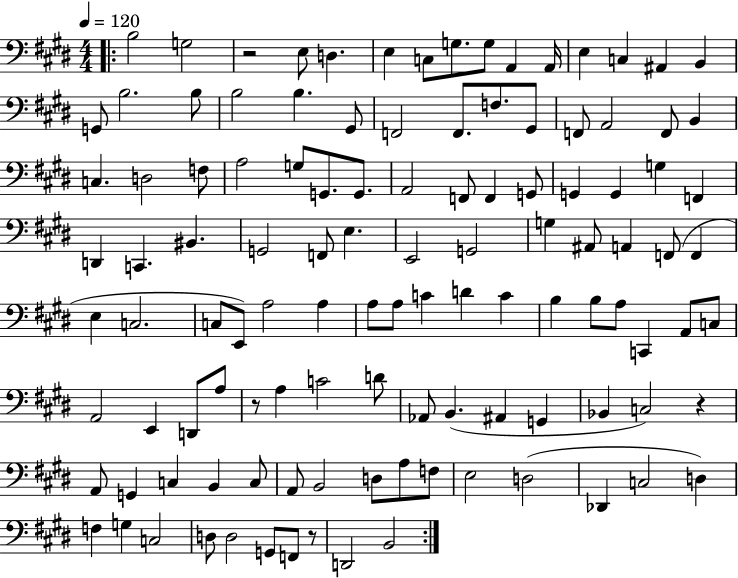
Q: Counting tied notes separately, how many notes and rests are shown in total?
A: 114